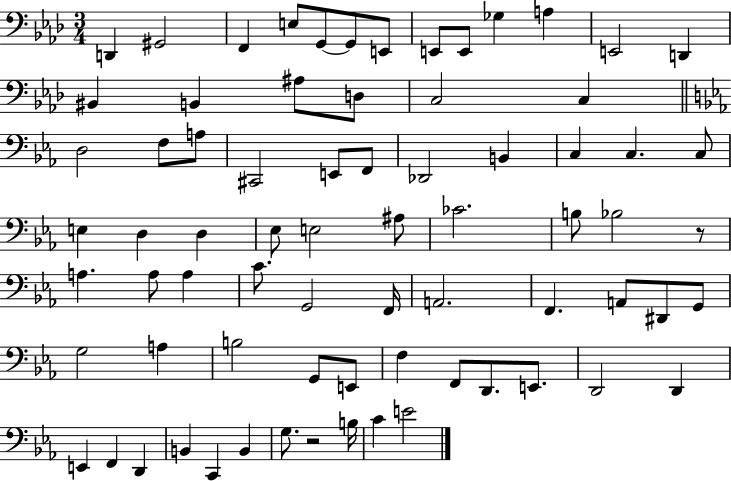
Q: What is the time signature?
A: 3/4